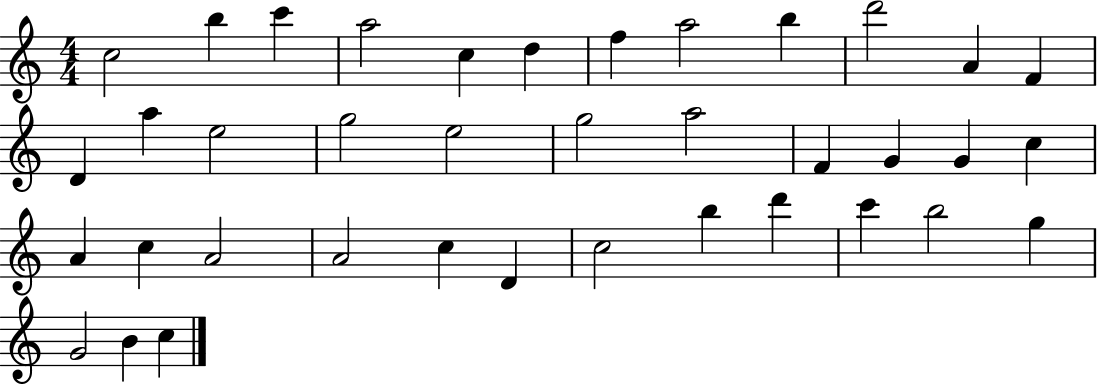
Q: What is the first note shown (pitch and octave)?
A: C5